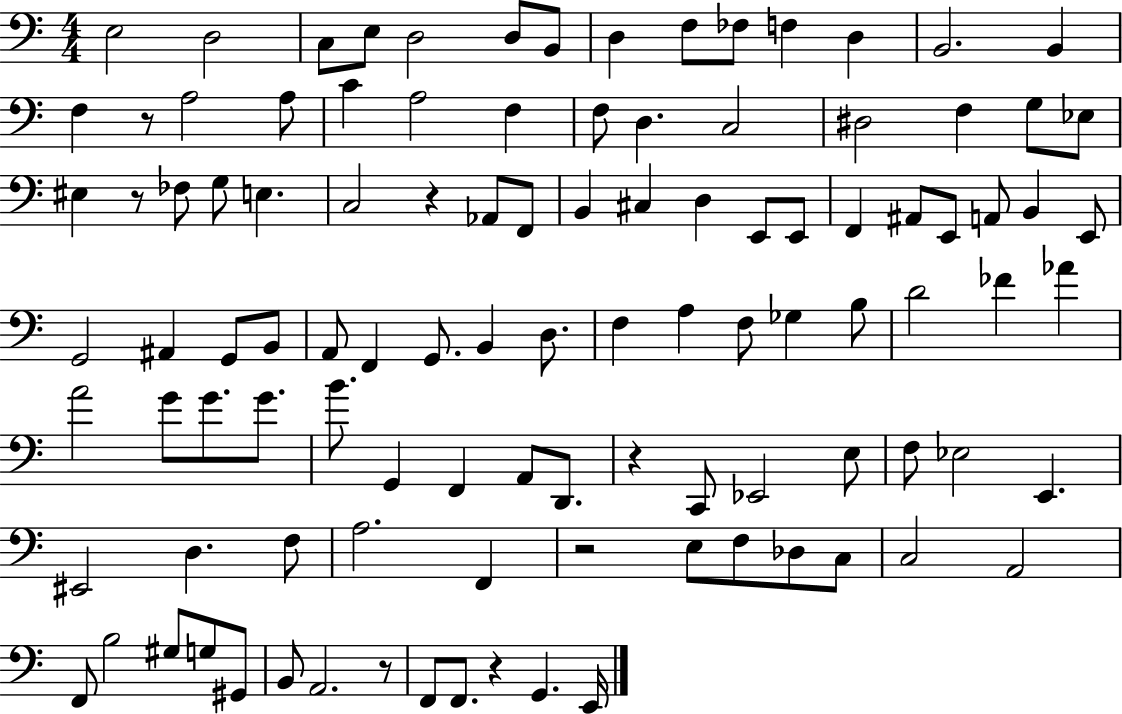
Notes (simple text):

E3/h D3/h C3/e E3/e D3/h D3/e B2/e D3/q F3/e Fb3/e F3/q D3/q B2/h. B2/q F3/q R/e A3/h A3/e C4/q A3/h F3/q F3/e D3/q. C3/h D#3/h F3/q G3/e Eb3/e E#3/q R/e Fb3/e G3/e E3/q. C3/h R/q Ab2/e F2/e B2/q C#3/q D3/q E2/e E2/e F2/q A#2/e E2/e A2/e B2/q E2/e G2/h A#2/q G2/e B2/e A2/e F2/q G2/e. B2/q D3/e. F3/q A3/q F3/e Gb3/q B3/e D4/h Fb4/q Ab4/q A4/h G4/e G4/e. G4/e. B4/e. G2/q F2/q A2/e D2/e. R/q C2/e Eb2/h E3/e F3/e Eb3/h E2/q. E#2/h D3/q. F3/e A3/h. F2/q R/h E3/e F3/e Db3/e C3/e C3/h A2/h F2/e B3/h G#3/e G3/e G#2/e B2/e A2/h. R/e F2/e F2/e. R/q G2/q. E2/s